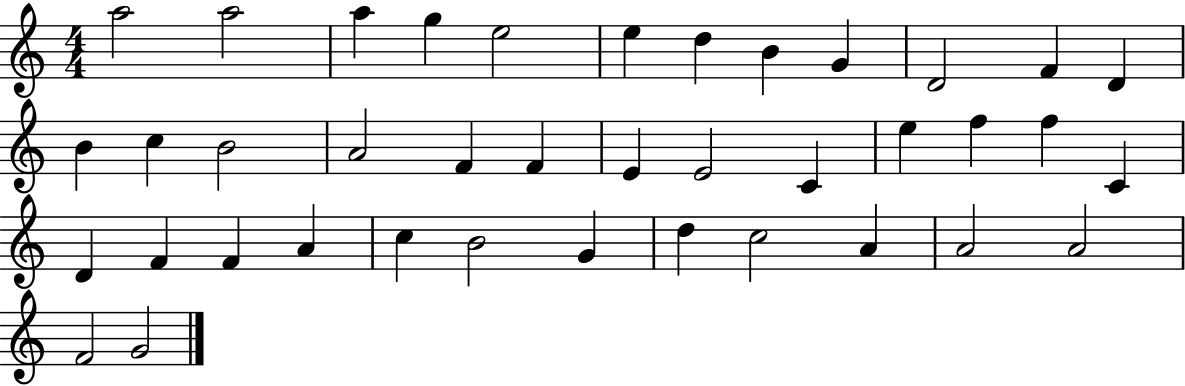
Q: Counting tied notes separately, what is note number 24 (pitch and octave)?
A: F5